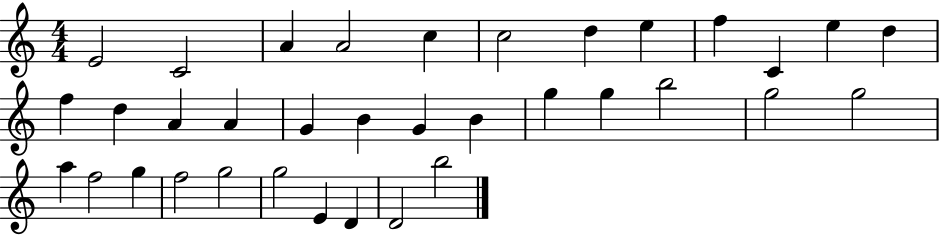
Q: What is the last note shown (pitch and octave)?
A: B5